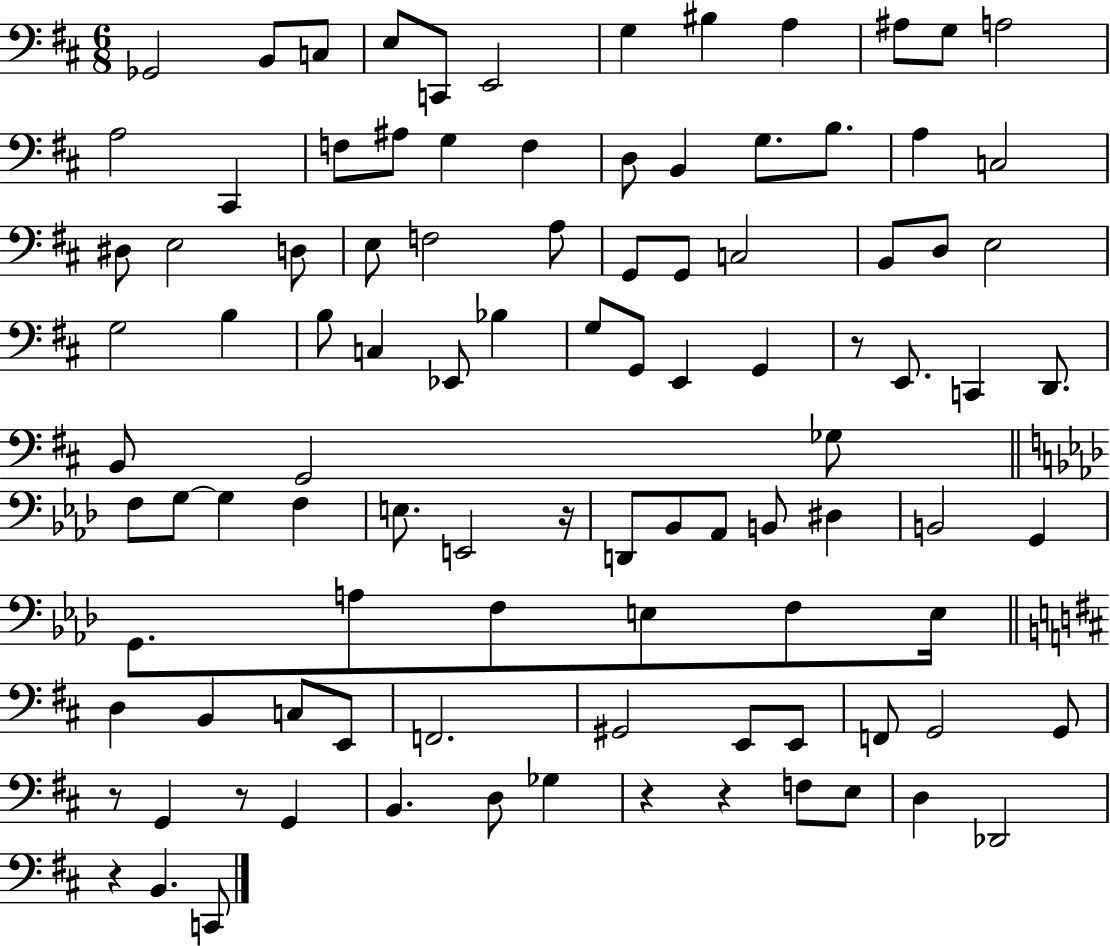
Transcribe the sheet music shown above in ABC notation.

X:1
T:
M:6/8
L:1/8
K:D clef=bass
_G,,4 B,, =C, | E, =C,, E,,4 | G,2 ^B,2 A,2 | ^A, G, =A,4 |
A,4 C,,2 | =F, ^A, G,2 =F,2 | D, B,,2 G,3/2 B,3/2 | A,2 =C,4 |
^D, E,4 =D, | E, =F,4 A, | G,, G,, =C,4 | B,, D, E,4 |
G,4 B,2 | B, =C,2 _E,, _B,2 | G, G,, E,,2 G,,2 | z E,,3/2 =C,,2 D,,3/2 |
B,, G,,4 _G, ||
K:Fm clef=bass
F, G,- G,2 F,2 | =E,3/2 =E,,4 z/2 | =D,, B,, A,, =B,, ^D,2 | =B,,4 G,,2 |
G,,3/2 =A, F, =E, F, =E,/2 ||
K:D clef=bass
D,2 B,,2 =C, E,, | =F,,6 | ^G,,4 E,, E,, | =F,, G,,4 G,, |
z G,,2 z G,,2 | B,,3 D, _G,2 | z2 z2 =F, E, | D,2 _D,,4 |
z2 B,,3 =C,, |]